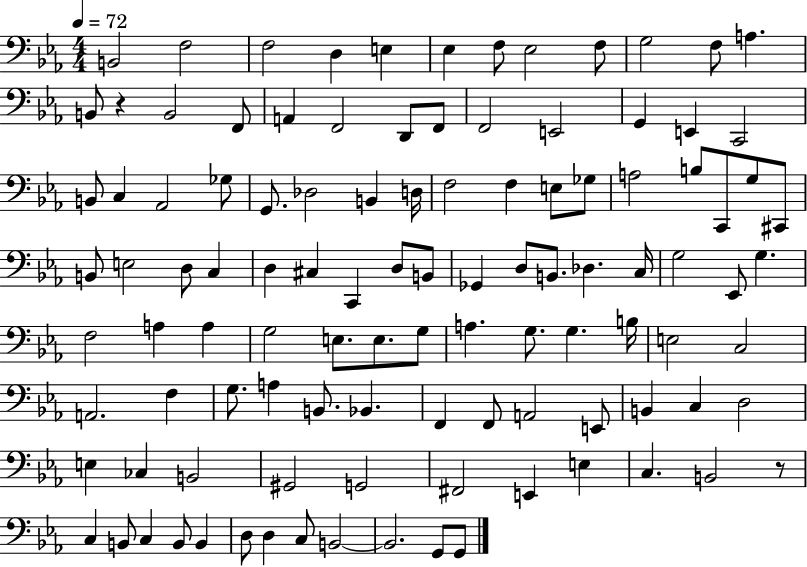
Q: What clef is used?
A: bass